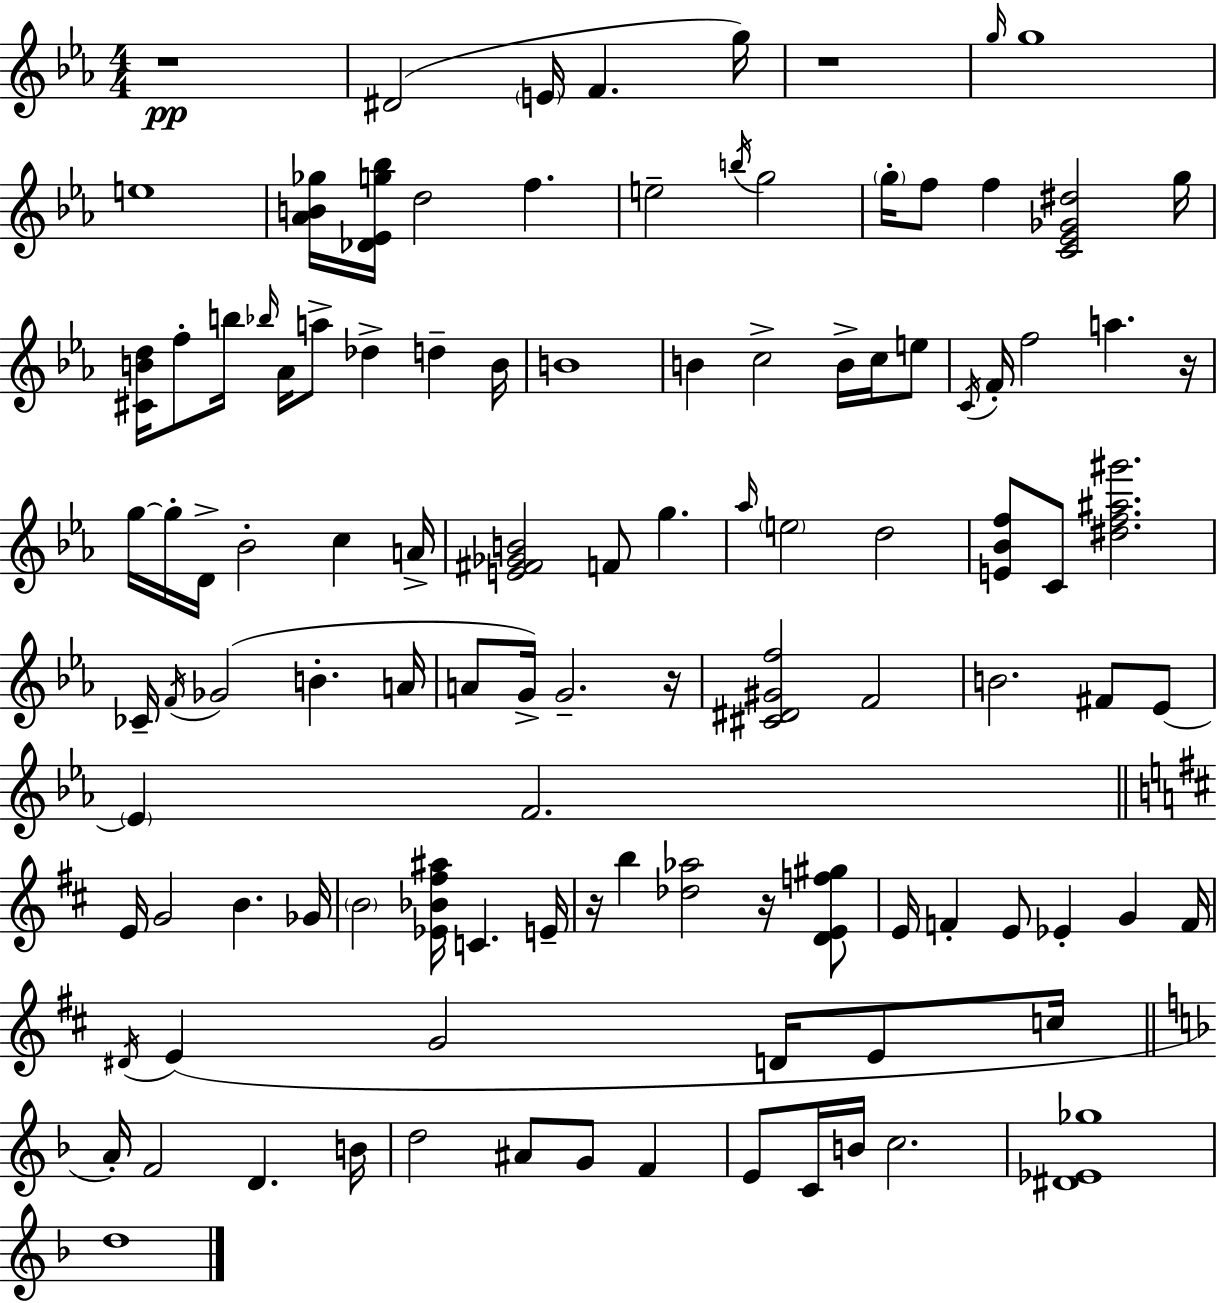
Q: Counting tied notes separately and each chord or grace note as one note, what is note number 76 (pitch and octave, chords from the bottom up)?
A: E4